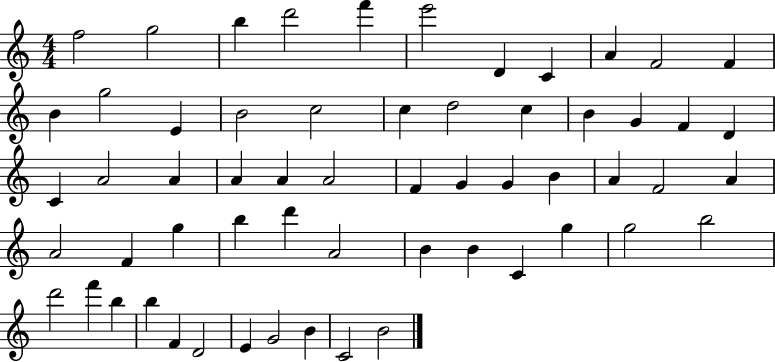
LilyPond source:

{
  \clef treble
  \numericTimeSignature
  \time 4/4
  \key c \major
  f''2 g''2 | b''4 d'''2 f'''4 | e'''2 d'4 c'4 | a'4 f'2 f'4 | \break b'4 g''2 e'4 | b'2 c''2 | c''4 d''2 c''4 | b'4 g'4 f'4 d'4 | \break c'4 a'2 a'4 | a'4 a'4 a'2 | f'4 g'4 g'4 b'4 | a'4 f'2 a'4 | \break a'2 f'4 g''4 | b''4 d'''4 a'2 | b'4 b'4 c'4 g''4 | g''2 b''2 | \break d'''2 f'''4 b''4 | b''4 f'4 d'2 | e'4 g'2 b'4 | c'2 b'2 | \break \bar "|."
}